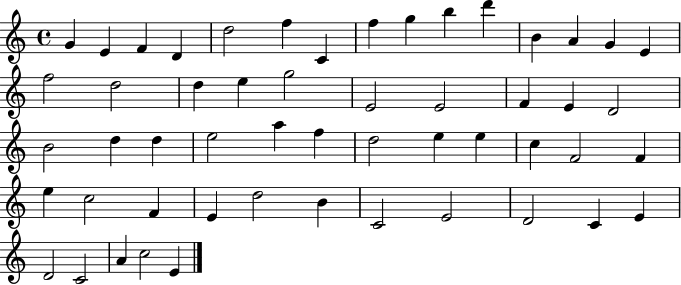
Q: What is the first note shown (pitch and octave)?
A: G4